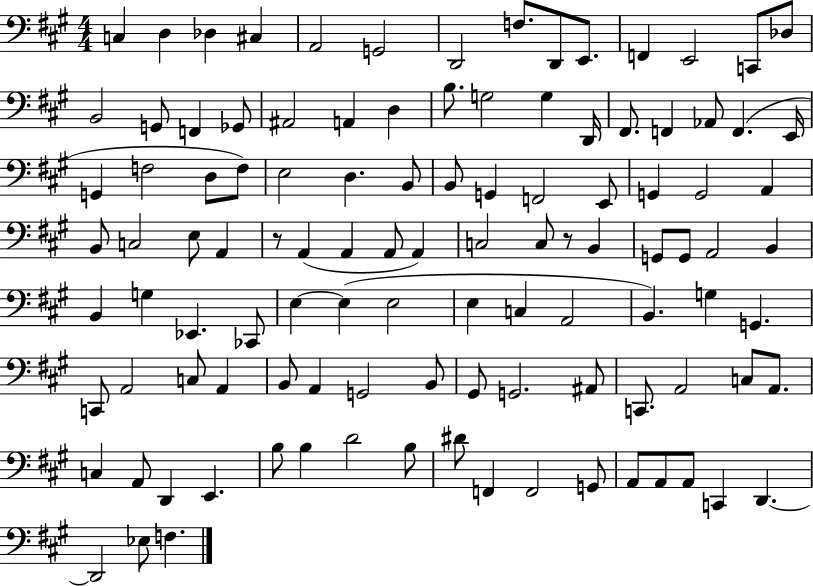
{
  \clef bass
  \numericTimeSignature
  \time 4/4
  \key a \major
  c4 d4 des4 cis4 | a,2 g,2 | d,2 f8. d,8 e,8. | f,4 e,2 c,8 des8 | \break b,2 g,8 f,4 ges,8 | ais,2 a,4 d4 | b8. g2 g4 d,16 | fis,8. f,4 aes,8 f,4.( e,16 | \break g,4 f2 d8 f8) | e2 d4. b,8 | b,8 g,4 f,2 e,8 | g,4 g,2 a,4 | \break b,8 c2 e8 a,4 | r8 a,4( a,4 a,8 a,4) | c2 c8 r8 b,4 | g,8 g,8 a,2 b,4 | \break b,4 g4 ees,4. ces,8 | e4~ e4( e2 | e4 c4 a,2 | b,4.) g4 g,4. | \break c,8 a,2 c8 a,4 | b,8 a,4 g,2 b,8 | gis,8 g,2. ais,8 | c,8. a,2 c8 a,8. | \break c4 a,8 d,4 e,4. | b8 b4 d'2 b8 | dis'8 f,4 f,2 g,8 | a,8 a,8 a,8 c,4 d,4.~ | \break d,2 ees8 f4. | \bar "|."
}